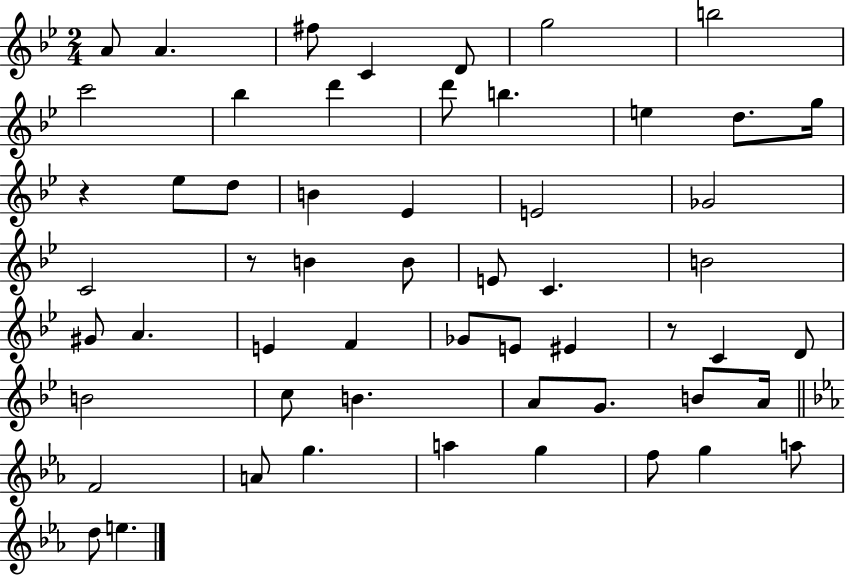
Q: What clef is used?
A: treble